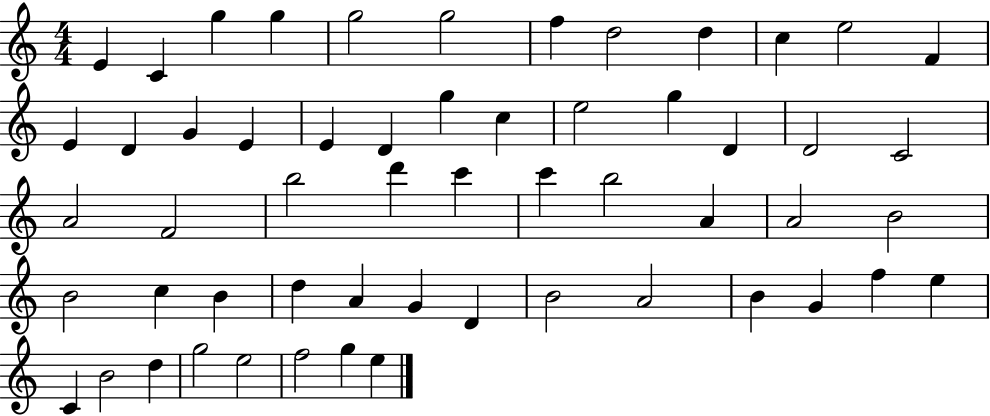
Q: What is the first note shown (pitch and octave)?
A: E4